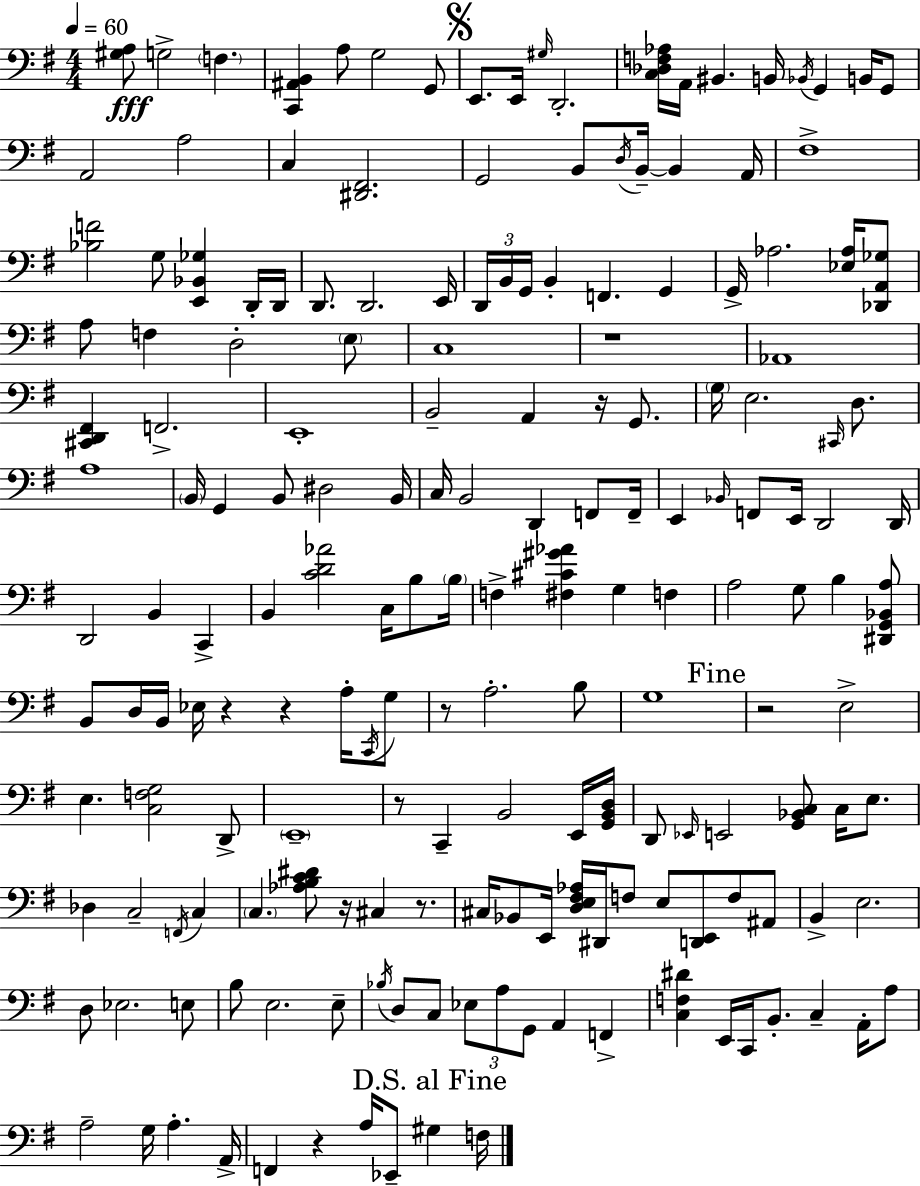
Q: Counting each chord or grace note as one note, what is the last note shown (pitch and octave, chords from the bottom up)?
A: F3